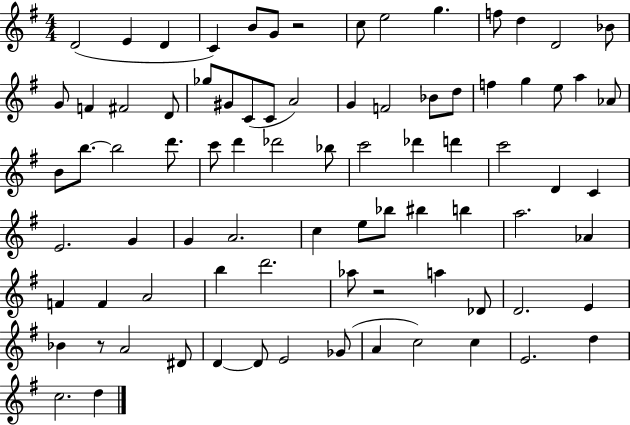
D4/h E4/q D4/q C4/q B4/e G4/e R/h C5/e E5/h G5/q. F5/e D5/q D4/h Bb4/e G4/e F4/q F#4/h D4/e Gb5/e G#4/e C4/e C4/e A4/h G4/q F4/h Bb4/e D5/e F5/q G5/q E5/e A5/q Ab4/e B4/e B5/e. B5/h D6/e. C6/e D6/q Db6/h Bb5/e C6/h Db6/q D6/q C6/h D4/q C4/q E4/h. G4/q G4/q A4/h. C5/q E5/e Bb5/e B#5/q B5/q A5/h. Ab4/q F4/q F4/q A4/h B5/q D6/h. Ab5/e R/h A5/q Db4/e D4/h. E4/q Bb4/q R/e A4/h D#4/e D4/q D4/e E4/h Gb4/e A4/q C5/h C5/q E4/h. D5/q C5/h. D5/q